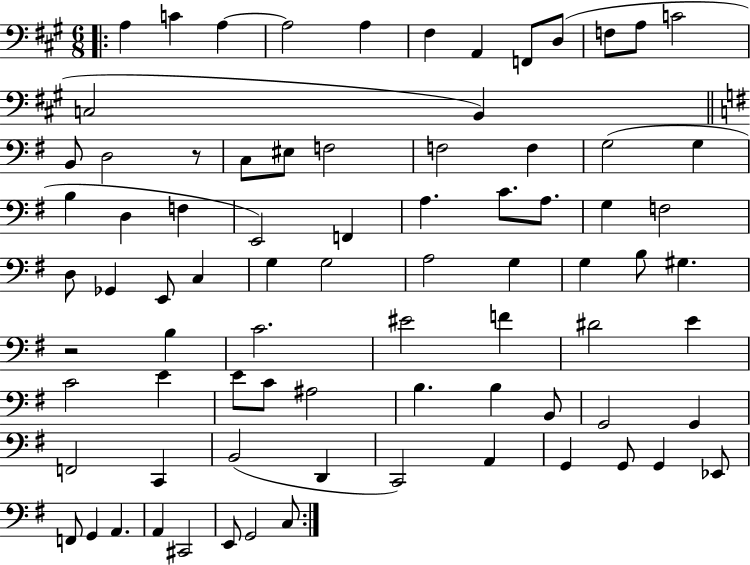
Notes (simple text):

A3/q C4/q A3/q A3/h A3/q F#3/q A2/q F2/e D3/e F3/e A3/e C4/h C3/h B2/q B2/e D3/h R/e C3/e E#3/e F3/h F3/h F3/q G3/h G3/q B3/q D3/q F3/q E2/h F2/q A3/q. C4/e. A3/e. G3/q F3/h D3/e Gb2/q E2/e C3/q G3/q G3/h A3/h G3/q G3/q B3/e G#3/q. R/h B3/q C4/h. E#4/h F4/q D#4/h E4/q C4/h E4/q E4/e C4/e A#3/h B3/q. B3/q B2/e G2/h G2/q F2/h C2/q B2/h D2/q C2/h A2/q G2/q G2/e G2/q Eb2/e F2/e G2/q A2/q. A2/q C#2/h E2/e G2/h C3/e